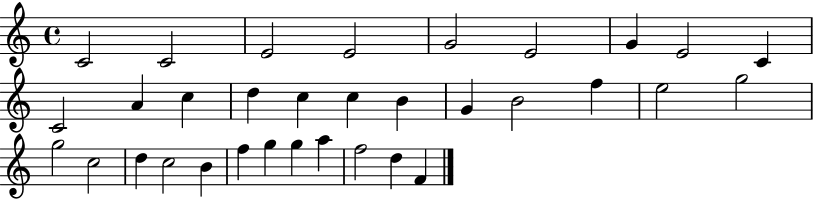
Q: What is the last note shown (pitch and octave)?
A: F4